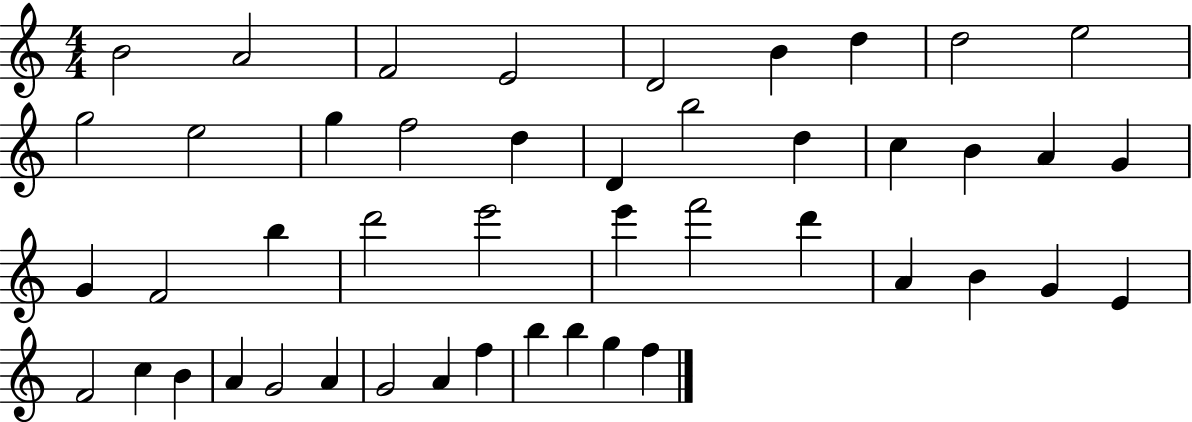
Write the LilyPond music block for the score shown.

{
  \clef treble
  \numericTimeSignature
  \time 4/4
  \key c \major
  b'2 a'2 | f'2 e'2 | d'2 b'4 d''4 | d''2 e''2 | \break g''2 e''2 | g''4 f''2 d''4 | d'4 b''2 d''4 | c''4 b'4 a'4 g'4 | \break g'4 f'2 b''4 | d'''2 e'''2 | e'''4 f'''2 d'''4 | a'4 b'4 g'4 e'4 | \break f'2 c''4 b'4 | a'4 g'2 a'4 | g'2 a'4 f''4 | b''4 b''4 g''4 f''4 | \break \bar "|."
}